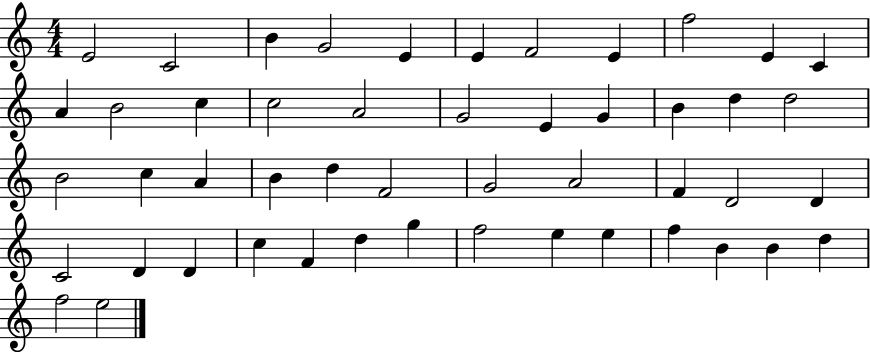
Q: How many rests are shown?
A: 0